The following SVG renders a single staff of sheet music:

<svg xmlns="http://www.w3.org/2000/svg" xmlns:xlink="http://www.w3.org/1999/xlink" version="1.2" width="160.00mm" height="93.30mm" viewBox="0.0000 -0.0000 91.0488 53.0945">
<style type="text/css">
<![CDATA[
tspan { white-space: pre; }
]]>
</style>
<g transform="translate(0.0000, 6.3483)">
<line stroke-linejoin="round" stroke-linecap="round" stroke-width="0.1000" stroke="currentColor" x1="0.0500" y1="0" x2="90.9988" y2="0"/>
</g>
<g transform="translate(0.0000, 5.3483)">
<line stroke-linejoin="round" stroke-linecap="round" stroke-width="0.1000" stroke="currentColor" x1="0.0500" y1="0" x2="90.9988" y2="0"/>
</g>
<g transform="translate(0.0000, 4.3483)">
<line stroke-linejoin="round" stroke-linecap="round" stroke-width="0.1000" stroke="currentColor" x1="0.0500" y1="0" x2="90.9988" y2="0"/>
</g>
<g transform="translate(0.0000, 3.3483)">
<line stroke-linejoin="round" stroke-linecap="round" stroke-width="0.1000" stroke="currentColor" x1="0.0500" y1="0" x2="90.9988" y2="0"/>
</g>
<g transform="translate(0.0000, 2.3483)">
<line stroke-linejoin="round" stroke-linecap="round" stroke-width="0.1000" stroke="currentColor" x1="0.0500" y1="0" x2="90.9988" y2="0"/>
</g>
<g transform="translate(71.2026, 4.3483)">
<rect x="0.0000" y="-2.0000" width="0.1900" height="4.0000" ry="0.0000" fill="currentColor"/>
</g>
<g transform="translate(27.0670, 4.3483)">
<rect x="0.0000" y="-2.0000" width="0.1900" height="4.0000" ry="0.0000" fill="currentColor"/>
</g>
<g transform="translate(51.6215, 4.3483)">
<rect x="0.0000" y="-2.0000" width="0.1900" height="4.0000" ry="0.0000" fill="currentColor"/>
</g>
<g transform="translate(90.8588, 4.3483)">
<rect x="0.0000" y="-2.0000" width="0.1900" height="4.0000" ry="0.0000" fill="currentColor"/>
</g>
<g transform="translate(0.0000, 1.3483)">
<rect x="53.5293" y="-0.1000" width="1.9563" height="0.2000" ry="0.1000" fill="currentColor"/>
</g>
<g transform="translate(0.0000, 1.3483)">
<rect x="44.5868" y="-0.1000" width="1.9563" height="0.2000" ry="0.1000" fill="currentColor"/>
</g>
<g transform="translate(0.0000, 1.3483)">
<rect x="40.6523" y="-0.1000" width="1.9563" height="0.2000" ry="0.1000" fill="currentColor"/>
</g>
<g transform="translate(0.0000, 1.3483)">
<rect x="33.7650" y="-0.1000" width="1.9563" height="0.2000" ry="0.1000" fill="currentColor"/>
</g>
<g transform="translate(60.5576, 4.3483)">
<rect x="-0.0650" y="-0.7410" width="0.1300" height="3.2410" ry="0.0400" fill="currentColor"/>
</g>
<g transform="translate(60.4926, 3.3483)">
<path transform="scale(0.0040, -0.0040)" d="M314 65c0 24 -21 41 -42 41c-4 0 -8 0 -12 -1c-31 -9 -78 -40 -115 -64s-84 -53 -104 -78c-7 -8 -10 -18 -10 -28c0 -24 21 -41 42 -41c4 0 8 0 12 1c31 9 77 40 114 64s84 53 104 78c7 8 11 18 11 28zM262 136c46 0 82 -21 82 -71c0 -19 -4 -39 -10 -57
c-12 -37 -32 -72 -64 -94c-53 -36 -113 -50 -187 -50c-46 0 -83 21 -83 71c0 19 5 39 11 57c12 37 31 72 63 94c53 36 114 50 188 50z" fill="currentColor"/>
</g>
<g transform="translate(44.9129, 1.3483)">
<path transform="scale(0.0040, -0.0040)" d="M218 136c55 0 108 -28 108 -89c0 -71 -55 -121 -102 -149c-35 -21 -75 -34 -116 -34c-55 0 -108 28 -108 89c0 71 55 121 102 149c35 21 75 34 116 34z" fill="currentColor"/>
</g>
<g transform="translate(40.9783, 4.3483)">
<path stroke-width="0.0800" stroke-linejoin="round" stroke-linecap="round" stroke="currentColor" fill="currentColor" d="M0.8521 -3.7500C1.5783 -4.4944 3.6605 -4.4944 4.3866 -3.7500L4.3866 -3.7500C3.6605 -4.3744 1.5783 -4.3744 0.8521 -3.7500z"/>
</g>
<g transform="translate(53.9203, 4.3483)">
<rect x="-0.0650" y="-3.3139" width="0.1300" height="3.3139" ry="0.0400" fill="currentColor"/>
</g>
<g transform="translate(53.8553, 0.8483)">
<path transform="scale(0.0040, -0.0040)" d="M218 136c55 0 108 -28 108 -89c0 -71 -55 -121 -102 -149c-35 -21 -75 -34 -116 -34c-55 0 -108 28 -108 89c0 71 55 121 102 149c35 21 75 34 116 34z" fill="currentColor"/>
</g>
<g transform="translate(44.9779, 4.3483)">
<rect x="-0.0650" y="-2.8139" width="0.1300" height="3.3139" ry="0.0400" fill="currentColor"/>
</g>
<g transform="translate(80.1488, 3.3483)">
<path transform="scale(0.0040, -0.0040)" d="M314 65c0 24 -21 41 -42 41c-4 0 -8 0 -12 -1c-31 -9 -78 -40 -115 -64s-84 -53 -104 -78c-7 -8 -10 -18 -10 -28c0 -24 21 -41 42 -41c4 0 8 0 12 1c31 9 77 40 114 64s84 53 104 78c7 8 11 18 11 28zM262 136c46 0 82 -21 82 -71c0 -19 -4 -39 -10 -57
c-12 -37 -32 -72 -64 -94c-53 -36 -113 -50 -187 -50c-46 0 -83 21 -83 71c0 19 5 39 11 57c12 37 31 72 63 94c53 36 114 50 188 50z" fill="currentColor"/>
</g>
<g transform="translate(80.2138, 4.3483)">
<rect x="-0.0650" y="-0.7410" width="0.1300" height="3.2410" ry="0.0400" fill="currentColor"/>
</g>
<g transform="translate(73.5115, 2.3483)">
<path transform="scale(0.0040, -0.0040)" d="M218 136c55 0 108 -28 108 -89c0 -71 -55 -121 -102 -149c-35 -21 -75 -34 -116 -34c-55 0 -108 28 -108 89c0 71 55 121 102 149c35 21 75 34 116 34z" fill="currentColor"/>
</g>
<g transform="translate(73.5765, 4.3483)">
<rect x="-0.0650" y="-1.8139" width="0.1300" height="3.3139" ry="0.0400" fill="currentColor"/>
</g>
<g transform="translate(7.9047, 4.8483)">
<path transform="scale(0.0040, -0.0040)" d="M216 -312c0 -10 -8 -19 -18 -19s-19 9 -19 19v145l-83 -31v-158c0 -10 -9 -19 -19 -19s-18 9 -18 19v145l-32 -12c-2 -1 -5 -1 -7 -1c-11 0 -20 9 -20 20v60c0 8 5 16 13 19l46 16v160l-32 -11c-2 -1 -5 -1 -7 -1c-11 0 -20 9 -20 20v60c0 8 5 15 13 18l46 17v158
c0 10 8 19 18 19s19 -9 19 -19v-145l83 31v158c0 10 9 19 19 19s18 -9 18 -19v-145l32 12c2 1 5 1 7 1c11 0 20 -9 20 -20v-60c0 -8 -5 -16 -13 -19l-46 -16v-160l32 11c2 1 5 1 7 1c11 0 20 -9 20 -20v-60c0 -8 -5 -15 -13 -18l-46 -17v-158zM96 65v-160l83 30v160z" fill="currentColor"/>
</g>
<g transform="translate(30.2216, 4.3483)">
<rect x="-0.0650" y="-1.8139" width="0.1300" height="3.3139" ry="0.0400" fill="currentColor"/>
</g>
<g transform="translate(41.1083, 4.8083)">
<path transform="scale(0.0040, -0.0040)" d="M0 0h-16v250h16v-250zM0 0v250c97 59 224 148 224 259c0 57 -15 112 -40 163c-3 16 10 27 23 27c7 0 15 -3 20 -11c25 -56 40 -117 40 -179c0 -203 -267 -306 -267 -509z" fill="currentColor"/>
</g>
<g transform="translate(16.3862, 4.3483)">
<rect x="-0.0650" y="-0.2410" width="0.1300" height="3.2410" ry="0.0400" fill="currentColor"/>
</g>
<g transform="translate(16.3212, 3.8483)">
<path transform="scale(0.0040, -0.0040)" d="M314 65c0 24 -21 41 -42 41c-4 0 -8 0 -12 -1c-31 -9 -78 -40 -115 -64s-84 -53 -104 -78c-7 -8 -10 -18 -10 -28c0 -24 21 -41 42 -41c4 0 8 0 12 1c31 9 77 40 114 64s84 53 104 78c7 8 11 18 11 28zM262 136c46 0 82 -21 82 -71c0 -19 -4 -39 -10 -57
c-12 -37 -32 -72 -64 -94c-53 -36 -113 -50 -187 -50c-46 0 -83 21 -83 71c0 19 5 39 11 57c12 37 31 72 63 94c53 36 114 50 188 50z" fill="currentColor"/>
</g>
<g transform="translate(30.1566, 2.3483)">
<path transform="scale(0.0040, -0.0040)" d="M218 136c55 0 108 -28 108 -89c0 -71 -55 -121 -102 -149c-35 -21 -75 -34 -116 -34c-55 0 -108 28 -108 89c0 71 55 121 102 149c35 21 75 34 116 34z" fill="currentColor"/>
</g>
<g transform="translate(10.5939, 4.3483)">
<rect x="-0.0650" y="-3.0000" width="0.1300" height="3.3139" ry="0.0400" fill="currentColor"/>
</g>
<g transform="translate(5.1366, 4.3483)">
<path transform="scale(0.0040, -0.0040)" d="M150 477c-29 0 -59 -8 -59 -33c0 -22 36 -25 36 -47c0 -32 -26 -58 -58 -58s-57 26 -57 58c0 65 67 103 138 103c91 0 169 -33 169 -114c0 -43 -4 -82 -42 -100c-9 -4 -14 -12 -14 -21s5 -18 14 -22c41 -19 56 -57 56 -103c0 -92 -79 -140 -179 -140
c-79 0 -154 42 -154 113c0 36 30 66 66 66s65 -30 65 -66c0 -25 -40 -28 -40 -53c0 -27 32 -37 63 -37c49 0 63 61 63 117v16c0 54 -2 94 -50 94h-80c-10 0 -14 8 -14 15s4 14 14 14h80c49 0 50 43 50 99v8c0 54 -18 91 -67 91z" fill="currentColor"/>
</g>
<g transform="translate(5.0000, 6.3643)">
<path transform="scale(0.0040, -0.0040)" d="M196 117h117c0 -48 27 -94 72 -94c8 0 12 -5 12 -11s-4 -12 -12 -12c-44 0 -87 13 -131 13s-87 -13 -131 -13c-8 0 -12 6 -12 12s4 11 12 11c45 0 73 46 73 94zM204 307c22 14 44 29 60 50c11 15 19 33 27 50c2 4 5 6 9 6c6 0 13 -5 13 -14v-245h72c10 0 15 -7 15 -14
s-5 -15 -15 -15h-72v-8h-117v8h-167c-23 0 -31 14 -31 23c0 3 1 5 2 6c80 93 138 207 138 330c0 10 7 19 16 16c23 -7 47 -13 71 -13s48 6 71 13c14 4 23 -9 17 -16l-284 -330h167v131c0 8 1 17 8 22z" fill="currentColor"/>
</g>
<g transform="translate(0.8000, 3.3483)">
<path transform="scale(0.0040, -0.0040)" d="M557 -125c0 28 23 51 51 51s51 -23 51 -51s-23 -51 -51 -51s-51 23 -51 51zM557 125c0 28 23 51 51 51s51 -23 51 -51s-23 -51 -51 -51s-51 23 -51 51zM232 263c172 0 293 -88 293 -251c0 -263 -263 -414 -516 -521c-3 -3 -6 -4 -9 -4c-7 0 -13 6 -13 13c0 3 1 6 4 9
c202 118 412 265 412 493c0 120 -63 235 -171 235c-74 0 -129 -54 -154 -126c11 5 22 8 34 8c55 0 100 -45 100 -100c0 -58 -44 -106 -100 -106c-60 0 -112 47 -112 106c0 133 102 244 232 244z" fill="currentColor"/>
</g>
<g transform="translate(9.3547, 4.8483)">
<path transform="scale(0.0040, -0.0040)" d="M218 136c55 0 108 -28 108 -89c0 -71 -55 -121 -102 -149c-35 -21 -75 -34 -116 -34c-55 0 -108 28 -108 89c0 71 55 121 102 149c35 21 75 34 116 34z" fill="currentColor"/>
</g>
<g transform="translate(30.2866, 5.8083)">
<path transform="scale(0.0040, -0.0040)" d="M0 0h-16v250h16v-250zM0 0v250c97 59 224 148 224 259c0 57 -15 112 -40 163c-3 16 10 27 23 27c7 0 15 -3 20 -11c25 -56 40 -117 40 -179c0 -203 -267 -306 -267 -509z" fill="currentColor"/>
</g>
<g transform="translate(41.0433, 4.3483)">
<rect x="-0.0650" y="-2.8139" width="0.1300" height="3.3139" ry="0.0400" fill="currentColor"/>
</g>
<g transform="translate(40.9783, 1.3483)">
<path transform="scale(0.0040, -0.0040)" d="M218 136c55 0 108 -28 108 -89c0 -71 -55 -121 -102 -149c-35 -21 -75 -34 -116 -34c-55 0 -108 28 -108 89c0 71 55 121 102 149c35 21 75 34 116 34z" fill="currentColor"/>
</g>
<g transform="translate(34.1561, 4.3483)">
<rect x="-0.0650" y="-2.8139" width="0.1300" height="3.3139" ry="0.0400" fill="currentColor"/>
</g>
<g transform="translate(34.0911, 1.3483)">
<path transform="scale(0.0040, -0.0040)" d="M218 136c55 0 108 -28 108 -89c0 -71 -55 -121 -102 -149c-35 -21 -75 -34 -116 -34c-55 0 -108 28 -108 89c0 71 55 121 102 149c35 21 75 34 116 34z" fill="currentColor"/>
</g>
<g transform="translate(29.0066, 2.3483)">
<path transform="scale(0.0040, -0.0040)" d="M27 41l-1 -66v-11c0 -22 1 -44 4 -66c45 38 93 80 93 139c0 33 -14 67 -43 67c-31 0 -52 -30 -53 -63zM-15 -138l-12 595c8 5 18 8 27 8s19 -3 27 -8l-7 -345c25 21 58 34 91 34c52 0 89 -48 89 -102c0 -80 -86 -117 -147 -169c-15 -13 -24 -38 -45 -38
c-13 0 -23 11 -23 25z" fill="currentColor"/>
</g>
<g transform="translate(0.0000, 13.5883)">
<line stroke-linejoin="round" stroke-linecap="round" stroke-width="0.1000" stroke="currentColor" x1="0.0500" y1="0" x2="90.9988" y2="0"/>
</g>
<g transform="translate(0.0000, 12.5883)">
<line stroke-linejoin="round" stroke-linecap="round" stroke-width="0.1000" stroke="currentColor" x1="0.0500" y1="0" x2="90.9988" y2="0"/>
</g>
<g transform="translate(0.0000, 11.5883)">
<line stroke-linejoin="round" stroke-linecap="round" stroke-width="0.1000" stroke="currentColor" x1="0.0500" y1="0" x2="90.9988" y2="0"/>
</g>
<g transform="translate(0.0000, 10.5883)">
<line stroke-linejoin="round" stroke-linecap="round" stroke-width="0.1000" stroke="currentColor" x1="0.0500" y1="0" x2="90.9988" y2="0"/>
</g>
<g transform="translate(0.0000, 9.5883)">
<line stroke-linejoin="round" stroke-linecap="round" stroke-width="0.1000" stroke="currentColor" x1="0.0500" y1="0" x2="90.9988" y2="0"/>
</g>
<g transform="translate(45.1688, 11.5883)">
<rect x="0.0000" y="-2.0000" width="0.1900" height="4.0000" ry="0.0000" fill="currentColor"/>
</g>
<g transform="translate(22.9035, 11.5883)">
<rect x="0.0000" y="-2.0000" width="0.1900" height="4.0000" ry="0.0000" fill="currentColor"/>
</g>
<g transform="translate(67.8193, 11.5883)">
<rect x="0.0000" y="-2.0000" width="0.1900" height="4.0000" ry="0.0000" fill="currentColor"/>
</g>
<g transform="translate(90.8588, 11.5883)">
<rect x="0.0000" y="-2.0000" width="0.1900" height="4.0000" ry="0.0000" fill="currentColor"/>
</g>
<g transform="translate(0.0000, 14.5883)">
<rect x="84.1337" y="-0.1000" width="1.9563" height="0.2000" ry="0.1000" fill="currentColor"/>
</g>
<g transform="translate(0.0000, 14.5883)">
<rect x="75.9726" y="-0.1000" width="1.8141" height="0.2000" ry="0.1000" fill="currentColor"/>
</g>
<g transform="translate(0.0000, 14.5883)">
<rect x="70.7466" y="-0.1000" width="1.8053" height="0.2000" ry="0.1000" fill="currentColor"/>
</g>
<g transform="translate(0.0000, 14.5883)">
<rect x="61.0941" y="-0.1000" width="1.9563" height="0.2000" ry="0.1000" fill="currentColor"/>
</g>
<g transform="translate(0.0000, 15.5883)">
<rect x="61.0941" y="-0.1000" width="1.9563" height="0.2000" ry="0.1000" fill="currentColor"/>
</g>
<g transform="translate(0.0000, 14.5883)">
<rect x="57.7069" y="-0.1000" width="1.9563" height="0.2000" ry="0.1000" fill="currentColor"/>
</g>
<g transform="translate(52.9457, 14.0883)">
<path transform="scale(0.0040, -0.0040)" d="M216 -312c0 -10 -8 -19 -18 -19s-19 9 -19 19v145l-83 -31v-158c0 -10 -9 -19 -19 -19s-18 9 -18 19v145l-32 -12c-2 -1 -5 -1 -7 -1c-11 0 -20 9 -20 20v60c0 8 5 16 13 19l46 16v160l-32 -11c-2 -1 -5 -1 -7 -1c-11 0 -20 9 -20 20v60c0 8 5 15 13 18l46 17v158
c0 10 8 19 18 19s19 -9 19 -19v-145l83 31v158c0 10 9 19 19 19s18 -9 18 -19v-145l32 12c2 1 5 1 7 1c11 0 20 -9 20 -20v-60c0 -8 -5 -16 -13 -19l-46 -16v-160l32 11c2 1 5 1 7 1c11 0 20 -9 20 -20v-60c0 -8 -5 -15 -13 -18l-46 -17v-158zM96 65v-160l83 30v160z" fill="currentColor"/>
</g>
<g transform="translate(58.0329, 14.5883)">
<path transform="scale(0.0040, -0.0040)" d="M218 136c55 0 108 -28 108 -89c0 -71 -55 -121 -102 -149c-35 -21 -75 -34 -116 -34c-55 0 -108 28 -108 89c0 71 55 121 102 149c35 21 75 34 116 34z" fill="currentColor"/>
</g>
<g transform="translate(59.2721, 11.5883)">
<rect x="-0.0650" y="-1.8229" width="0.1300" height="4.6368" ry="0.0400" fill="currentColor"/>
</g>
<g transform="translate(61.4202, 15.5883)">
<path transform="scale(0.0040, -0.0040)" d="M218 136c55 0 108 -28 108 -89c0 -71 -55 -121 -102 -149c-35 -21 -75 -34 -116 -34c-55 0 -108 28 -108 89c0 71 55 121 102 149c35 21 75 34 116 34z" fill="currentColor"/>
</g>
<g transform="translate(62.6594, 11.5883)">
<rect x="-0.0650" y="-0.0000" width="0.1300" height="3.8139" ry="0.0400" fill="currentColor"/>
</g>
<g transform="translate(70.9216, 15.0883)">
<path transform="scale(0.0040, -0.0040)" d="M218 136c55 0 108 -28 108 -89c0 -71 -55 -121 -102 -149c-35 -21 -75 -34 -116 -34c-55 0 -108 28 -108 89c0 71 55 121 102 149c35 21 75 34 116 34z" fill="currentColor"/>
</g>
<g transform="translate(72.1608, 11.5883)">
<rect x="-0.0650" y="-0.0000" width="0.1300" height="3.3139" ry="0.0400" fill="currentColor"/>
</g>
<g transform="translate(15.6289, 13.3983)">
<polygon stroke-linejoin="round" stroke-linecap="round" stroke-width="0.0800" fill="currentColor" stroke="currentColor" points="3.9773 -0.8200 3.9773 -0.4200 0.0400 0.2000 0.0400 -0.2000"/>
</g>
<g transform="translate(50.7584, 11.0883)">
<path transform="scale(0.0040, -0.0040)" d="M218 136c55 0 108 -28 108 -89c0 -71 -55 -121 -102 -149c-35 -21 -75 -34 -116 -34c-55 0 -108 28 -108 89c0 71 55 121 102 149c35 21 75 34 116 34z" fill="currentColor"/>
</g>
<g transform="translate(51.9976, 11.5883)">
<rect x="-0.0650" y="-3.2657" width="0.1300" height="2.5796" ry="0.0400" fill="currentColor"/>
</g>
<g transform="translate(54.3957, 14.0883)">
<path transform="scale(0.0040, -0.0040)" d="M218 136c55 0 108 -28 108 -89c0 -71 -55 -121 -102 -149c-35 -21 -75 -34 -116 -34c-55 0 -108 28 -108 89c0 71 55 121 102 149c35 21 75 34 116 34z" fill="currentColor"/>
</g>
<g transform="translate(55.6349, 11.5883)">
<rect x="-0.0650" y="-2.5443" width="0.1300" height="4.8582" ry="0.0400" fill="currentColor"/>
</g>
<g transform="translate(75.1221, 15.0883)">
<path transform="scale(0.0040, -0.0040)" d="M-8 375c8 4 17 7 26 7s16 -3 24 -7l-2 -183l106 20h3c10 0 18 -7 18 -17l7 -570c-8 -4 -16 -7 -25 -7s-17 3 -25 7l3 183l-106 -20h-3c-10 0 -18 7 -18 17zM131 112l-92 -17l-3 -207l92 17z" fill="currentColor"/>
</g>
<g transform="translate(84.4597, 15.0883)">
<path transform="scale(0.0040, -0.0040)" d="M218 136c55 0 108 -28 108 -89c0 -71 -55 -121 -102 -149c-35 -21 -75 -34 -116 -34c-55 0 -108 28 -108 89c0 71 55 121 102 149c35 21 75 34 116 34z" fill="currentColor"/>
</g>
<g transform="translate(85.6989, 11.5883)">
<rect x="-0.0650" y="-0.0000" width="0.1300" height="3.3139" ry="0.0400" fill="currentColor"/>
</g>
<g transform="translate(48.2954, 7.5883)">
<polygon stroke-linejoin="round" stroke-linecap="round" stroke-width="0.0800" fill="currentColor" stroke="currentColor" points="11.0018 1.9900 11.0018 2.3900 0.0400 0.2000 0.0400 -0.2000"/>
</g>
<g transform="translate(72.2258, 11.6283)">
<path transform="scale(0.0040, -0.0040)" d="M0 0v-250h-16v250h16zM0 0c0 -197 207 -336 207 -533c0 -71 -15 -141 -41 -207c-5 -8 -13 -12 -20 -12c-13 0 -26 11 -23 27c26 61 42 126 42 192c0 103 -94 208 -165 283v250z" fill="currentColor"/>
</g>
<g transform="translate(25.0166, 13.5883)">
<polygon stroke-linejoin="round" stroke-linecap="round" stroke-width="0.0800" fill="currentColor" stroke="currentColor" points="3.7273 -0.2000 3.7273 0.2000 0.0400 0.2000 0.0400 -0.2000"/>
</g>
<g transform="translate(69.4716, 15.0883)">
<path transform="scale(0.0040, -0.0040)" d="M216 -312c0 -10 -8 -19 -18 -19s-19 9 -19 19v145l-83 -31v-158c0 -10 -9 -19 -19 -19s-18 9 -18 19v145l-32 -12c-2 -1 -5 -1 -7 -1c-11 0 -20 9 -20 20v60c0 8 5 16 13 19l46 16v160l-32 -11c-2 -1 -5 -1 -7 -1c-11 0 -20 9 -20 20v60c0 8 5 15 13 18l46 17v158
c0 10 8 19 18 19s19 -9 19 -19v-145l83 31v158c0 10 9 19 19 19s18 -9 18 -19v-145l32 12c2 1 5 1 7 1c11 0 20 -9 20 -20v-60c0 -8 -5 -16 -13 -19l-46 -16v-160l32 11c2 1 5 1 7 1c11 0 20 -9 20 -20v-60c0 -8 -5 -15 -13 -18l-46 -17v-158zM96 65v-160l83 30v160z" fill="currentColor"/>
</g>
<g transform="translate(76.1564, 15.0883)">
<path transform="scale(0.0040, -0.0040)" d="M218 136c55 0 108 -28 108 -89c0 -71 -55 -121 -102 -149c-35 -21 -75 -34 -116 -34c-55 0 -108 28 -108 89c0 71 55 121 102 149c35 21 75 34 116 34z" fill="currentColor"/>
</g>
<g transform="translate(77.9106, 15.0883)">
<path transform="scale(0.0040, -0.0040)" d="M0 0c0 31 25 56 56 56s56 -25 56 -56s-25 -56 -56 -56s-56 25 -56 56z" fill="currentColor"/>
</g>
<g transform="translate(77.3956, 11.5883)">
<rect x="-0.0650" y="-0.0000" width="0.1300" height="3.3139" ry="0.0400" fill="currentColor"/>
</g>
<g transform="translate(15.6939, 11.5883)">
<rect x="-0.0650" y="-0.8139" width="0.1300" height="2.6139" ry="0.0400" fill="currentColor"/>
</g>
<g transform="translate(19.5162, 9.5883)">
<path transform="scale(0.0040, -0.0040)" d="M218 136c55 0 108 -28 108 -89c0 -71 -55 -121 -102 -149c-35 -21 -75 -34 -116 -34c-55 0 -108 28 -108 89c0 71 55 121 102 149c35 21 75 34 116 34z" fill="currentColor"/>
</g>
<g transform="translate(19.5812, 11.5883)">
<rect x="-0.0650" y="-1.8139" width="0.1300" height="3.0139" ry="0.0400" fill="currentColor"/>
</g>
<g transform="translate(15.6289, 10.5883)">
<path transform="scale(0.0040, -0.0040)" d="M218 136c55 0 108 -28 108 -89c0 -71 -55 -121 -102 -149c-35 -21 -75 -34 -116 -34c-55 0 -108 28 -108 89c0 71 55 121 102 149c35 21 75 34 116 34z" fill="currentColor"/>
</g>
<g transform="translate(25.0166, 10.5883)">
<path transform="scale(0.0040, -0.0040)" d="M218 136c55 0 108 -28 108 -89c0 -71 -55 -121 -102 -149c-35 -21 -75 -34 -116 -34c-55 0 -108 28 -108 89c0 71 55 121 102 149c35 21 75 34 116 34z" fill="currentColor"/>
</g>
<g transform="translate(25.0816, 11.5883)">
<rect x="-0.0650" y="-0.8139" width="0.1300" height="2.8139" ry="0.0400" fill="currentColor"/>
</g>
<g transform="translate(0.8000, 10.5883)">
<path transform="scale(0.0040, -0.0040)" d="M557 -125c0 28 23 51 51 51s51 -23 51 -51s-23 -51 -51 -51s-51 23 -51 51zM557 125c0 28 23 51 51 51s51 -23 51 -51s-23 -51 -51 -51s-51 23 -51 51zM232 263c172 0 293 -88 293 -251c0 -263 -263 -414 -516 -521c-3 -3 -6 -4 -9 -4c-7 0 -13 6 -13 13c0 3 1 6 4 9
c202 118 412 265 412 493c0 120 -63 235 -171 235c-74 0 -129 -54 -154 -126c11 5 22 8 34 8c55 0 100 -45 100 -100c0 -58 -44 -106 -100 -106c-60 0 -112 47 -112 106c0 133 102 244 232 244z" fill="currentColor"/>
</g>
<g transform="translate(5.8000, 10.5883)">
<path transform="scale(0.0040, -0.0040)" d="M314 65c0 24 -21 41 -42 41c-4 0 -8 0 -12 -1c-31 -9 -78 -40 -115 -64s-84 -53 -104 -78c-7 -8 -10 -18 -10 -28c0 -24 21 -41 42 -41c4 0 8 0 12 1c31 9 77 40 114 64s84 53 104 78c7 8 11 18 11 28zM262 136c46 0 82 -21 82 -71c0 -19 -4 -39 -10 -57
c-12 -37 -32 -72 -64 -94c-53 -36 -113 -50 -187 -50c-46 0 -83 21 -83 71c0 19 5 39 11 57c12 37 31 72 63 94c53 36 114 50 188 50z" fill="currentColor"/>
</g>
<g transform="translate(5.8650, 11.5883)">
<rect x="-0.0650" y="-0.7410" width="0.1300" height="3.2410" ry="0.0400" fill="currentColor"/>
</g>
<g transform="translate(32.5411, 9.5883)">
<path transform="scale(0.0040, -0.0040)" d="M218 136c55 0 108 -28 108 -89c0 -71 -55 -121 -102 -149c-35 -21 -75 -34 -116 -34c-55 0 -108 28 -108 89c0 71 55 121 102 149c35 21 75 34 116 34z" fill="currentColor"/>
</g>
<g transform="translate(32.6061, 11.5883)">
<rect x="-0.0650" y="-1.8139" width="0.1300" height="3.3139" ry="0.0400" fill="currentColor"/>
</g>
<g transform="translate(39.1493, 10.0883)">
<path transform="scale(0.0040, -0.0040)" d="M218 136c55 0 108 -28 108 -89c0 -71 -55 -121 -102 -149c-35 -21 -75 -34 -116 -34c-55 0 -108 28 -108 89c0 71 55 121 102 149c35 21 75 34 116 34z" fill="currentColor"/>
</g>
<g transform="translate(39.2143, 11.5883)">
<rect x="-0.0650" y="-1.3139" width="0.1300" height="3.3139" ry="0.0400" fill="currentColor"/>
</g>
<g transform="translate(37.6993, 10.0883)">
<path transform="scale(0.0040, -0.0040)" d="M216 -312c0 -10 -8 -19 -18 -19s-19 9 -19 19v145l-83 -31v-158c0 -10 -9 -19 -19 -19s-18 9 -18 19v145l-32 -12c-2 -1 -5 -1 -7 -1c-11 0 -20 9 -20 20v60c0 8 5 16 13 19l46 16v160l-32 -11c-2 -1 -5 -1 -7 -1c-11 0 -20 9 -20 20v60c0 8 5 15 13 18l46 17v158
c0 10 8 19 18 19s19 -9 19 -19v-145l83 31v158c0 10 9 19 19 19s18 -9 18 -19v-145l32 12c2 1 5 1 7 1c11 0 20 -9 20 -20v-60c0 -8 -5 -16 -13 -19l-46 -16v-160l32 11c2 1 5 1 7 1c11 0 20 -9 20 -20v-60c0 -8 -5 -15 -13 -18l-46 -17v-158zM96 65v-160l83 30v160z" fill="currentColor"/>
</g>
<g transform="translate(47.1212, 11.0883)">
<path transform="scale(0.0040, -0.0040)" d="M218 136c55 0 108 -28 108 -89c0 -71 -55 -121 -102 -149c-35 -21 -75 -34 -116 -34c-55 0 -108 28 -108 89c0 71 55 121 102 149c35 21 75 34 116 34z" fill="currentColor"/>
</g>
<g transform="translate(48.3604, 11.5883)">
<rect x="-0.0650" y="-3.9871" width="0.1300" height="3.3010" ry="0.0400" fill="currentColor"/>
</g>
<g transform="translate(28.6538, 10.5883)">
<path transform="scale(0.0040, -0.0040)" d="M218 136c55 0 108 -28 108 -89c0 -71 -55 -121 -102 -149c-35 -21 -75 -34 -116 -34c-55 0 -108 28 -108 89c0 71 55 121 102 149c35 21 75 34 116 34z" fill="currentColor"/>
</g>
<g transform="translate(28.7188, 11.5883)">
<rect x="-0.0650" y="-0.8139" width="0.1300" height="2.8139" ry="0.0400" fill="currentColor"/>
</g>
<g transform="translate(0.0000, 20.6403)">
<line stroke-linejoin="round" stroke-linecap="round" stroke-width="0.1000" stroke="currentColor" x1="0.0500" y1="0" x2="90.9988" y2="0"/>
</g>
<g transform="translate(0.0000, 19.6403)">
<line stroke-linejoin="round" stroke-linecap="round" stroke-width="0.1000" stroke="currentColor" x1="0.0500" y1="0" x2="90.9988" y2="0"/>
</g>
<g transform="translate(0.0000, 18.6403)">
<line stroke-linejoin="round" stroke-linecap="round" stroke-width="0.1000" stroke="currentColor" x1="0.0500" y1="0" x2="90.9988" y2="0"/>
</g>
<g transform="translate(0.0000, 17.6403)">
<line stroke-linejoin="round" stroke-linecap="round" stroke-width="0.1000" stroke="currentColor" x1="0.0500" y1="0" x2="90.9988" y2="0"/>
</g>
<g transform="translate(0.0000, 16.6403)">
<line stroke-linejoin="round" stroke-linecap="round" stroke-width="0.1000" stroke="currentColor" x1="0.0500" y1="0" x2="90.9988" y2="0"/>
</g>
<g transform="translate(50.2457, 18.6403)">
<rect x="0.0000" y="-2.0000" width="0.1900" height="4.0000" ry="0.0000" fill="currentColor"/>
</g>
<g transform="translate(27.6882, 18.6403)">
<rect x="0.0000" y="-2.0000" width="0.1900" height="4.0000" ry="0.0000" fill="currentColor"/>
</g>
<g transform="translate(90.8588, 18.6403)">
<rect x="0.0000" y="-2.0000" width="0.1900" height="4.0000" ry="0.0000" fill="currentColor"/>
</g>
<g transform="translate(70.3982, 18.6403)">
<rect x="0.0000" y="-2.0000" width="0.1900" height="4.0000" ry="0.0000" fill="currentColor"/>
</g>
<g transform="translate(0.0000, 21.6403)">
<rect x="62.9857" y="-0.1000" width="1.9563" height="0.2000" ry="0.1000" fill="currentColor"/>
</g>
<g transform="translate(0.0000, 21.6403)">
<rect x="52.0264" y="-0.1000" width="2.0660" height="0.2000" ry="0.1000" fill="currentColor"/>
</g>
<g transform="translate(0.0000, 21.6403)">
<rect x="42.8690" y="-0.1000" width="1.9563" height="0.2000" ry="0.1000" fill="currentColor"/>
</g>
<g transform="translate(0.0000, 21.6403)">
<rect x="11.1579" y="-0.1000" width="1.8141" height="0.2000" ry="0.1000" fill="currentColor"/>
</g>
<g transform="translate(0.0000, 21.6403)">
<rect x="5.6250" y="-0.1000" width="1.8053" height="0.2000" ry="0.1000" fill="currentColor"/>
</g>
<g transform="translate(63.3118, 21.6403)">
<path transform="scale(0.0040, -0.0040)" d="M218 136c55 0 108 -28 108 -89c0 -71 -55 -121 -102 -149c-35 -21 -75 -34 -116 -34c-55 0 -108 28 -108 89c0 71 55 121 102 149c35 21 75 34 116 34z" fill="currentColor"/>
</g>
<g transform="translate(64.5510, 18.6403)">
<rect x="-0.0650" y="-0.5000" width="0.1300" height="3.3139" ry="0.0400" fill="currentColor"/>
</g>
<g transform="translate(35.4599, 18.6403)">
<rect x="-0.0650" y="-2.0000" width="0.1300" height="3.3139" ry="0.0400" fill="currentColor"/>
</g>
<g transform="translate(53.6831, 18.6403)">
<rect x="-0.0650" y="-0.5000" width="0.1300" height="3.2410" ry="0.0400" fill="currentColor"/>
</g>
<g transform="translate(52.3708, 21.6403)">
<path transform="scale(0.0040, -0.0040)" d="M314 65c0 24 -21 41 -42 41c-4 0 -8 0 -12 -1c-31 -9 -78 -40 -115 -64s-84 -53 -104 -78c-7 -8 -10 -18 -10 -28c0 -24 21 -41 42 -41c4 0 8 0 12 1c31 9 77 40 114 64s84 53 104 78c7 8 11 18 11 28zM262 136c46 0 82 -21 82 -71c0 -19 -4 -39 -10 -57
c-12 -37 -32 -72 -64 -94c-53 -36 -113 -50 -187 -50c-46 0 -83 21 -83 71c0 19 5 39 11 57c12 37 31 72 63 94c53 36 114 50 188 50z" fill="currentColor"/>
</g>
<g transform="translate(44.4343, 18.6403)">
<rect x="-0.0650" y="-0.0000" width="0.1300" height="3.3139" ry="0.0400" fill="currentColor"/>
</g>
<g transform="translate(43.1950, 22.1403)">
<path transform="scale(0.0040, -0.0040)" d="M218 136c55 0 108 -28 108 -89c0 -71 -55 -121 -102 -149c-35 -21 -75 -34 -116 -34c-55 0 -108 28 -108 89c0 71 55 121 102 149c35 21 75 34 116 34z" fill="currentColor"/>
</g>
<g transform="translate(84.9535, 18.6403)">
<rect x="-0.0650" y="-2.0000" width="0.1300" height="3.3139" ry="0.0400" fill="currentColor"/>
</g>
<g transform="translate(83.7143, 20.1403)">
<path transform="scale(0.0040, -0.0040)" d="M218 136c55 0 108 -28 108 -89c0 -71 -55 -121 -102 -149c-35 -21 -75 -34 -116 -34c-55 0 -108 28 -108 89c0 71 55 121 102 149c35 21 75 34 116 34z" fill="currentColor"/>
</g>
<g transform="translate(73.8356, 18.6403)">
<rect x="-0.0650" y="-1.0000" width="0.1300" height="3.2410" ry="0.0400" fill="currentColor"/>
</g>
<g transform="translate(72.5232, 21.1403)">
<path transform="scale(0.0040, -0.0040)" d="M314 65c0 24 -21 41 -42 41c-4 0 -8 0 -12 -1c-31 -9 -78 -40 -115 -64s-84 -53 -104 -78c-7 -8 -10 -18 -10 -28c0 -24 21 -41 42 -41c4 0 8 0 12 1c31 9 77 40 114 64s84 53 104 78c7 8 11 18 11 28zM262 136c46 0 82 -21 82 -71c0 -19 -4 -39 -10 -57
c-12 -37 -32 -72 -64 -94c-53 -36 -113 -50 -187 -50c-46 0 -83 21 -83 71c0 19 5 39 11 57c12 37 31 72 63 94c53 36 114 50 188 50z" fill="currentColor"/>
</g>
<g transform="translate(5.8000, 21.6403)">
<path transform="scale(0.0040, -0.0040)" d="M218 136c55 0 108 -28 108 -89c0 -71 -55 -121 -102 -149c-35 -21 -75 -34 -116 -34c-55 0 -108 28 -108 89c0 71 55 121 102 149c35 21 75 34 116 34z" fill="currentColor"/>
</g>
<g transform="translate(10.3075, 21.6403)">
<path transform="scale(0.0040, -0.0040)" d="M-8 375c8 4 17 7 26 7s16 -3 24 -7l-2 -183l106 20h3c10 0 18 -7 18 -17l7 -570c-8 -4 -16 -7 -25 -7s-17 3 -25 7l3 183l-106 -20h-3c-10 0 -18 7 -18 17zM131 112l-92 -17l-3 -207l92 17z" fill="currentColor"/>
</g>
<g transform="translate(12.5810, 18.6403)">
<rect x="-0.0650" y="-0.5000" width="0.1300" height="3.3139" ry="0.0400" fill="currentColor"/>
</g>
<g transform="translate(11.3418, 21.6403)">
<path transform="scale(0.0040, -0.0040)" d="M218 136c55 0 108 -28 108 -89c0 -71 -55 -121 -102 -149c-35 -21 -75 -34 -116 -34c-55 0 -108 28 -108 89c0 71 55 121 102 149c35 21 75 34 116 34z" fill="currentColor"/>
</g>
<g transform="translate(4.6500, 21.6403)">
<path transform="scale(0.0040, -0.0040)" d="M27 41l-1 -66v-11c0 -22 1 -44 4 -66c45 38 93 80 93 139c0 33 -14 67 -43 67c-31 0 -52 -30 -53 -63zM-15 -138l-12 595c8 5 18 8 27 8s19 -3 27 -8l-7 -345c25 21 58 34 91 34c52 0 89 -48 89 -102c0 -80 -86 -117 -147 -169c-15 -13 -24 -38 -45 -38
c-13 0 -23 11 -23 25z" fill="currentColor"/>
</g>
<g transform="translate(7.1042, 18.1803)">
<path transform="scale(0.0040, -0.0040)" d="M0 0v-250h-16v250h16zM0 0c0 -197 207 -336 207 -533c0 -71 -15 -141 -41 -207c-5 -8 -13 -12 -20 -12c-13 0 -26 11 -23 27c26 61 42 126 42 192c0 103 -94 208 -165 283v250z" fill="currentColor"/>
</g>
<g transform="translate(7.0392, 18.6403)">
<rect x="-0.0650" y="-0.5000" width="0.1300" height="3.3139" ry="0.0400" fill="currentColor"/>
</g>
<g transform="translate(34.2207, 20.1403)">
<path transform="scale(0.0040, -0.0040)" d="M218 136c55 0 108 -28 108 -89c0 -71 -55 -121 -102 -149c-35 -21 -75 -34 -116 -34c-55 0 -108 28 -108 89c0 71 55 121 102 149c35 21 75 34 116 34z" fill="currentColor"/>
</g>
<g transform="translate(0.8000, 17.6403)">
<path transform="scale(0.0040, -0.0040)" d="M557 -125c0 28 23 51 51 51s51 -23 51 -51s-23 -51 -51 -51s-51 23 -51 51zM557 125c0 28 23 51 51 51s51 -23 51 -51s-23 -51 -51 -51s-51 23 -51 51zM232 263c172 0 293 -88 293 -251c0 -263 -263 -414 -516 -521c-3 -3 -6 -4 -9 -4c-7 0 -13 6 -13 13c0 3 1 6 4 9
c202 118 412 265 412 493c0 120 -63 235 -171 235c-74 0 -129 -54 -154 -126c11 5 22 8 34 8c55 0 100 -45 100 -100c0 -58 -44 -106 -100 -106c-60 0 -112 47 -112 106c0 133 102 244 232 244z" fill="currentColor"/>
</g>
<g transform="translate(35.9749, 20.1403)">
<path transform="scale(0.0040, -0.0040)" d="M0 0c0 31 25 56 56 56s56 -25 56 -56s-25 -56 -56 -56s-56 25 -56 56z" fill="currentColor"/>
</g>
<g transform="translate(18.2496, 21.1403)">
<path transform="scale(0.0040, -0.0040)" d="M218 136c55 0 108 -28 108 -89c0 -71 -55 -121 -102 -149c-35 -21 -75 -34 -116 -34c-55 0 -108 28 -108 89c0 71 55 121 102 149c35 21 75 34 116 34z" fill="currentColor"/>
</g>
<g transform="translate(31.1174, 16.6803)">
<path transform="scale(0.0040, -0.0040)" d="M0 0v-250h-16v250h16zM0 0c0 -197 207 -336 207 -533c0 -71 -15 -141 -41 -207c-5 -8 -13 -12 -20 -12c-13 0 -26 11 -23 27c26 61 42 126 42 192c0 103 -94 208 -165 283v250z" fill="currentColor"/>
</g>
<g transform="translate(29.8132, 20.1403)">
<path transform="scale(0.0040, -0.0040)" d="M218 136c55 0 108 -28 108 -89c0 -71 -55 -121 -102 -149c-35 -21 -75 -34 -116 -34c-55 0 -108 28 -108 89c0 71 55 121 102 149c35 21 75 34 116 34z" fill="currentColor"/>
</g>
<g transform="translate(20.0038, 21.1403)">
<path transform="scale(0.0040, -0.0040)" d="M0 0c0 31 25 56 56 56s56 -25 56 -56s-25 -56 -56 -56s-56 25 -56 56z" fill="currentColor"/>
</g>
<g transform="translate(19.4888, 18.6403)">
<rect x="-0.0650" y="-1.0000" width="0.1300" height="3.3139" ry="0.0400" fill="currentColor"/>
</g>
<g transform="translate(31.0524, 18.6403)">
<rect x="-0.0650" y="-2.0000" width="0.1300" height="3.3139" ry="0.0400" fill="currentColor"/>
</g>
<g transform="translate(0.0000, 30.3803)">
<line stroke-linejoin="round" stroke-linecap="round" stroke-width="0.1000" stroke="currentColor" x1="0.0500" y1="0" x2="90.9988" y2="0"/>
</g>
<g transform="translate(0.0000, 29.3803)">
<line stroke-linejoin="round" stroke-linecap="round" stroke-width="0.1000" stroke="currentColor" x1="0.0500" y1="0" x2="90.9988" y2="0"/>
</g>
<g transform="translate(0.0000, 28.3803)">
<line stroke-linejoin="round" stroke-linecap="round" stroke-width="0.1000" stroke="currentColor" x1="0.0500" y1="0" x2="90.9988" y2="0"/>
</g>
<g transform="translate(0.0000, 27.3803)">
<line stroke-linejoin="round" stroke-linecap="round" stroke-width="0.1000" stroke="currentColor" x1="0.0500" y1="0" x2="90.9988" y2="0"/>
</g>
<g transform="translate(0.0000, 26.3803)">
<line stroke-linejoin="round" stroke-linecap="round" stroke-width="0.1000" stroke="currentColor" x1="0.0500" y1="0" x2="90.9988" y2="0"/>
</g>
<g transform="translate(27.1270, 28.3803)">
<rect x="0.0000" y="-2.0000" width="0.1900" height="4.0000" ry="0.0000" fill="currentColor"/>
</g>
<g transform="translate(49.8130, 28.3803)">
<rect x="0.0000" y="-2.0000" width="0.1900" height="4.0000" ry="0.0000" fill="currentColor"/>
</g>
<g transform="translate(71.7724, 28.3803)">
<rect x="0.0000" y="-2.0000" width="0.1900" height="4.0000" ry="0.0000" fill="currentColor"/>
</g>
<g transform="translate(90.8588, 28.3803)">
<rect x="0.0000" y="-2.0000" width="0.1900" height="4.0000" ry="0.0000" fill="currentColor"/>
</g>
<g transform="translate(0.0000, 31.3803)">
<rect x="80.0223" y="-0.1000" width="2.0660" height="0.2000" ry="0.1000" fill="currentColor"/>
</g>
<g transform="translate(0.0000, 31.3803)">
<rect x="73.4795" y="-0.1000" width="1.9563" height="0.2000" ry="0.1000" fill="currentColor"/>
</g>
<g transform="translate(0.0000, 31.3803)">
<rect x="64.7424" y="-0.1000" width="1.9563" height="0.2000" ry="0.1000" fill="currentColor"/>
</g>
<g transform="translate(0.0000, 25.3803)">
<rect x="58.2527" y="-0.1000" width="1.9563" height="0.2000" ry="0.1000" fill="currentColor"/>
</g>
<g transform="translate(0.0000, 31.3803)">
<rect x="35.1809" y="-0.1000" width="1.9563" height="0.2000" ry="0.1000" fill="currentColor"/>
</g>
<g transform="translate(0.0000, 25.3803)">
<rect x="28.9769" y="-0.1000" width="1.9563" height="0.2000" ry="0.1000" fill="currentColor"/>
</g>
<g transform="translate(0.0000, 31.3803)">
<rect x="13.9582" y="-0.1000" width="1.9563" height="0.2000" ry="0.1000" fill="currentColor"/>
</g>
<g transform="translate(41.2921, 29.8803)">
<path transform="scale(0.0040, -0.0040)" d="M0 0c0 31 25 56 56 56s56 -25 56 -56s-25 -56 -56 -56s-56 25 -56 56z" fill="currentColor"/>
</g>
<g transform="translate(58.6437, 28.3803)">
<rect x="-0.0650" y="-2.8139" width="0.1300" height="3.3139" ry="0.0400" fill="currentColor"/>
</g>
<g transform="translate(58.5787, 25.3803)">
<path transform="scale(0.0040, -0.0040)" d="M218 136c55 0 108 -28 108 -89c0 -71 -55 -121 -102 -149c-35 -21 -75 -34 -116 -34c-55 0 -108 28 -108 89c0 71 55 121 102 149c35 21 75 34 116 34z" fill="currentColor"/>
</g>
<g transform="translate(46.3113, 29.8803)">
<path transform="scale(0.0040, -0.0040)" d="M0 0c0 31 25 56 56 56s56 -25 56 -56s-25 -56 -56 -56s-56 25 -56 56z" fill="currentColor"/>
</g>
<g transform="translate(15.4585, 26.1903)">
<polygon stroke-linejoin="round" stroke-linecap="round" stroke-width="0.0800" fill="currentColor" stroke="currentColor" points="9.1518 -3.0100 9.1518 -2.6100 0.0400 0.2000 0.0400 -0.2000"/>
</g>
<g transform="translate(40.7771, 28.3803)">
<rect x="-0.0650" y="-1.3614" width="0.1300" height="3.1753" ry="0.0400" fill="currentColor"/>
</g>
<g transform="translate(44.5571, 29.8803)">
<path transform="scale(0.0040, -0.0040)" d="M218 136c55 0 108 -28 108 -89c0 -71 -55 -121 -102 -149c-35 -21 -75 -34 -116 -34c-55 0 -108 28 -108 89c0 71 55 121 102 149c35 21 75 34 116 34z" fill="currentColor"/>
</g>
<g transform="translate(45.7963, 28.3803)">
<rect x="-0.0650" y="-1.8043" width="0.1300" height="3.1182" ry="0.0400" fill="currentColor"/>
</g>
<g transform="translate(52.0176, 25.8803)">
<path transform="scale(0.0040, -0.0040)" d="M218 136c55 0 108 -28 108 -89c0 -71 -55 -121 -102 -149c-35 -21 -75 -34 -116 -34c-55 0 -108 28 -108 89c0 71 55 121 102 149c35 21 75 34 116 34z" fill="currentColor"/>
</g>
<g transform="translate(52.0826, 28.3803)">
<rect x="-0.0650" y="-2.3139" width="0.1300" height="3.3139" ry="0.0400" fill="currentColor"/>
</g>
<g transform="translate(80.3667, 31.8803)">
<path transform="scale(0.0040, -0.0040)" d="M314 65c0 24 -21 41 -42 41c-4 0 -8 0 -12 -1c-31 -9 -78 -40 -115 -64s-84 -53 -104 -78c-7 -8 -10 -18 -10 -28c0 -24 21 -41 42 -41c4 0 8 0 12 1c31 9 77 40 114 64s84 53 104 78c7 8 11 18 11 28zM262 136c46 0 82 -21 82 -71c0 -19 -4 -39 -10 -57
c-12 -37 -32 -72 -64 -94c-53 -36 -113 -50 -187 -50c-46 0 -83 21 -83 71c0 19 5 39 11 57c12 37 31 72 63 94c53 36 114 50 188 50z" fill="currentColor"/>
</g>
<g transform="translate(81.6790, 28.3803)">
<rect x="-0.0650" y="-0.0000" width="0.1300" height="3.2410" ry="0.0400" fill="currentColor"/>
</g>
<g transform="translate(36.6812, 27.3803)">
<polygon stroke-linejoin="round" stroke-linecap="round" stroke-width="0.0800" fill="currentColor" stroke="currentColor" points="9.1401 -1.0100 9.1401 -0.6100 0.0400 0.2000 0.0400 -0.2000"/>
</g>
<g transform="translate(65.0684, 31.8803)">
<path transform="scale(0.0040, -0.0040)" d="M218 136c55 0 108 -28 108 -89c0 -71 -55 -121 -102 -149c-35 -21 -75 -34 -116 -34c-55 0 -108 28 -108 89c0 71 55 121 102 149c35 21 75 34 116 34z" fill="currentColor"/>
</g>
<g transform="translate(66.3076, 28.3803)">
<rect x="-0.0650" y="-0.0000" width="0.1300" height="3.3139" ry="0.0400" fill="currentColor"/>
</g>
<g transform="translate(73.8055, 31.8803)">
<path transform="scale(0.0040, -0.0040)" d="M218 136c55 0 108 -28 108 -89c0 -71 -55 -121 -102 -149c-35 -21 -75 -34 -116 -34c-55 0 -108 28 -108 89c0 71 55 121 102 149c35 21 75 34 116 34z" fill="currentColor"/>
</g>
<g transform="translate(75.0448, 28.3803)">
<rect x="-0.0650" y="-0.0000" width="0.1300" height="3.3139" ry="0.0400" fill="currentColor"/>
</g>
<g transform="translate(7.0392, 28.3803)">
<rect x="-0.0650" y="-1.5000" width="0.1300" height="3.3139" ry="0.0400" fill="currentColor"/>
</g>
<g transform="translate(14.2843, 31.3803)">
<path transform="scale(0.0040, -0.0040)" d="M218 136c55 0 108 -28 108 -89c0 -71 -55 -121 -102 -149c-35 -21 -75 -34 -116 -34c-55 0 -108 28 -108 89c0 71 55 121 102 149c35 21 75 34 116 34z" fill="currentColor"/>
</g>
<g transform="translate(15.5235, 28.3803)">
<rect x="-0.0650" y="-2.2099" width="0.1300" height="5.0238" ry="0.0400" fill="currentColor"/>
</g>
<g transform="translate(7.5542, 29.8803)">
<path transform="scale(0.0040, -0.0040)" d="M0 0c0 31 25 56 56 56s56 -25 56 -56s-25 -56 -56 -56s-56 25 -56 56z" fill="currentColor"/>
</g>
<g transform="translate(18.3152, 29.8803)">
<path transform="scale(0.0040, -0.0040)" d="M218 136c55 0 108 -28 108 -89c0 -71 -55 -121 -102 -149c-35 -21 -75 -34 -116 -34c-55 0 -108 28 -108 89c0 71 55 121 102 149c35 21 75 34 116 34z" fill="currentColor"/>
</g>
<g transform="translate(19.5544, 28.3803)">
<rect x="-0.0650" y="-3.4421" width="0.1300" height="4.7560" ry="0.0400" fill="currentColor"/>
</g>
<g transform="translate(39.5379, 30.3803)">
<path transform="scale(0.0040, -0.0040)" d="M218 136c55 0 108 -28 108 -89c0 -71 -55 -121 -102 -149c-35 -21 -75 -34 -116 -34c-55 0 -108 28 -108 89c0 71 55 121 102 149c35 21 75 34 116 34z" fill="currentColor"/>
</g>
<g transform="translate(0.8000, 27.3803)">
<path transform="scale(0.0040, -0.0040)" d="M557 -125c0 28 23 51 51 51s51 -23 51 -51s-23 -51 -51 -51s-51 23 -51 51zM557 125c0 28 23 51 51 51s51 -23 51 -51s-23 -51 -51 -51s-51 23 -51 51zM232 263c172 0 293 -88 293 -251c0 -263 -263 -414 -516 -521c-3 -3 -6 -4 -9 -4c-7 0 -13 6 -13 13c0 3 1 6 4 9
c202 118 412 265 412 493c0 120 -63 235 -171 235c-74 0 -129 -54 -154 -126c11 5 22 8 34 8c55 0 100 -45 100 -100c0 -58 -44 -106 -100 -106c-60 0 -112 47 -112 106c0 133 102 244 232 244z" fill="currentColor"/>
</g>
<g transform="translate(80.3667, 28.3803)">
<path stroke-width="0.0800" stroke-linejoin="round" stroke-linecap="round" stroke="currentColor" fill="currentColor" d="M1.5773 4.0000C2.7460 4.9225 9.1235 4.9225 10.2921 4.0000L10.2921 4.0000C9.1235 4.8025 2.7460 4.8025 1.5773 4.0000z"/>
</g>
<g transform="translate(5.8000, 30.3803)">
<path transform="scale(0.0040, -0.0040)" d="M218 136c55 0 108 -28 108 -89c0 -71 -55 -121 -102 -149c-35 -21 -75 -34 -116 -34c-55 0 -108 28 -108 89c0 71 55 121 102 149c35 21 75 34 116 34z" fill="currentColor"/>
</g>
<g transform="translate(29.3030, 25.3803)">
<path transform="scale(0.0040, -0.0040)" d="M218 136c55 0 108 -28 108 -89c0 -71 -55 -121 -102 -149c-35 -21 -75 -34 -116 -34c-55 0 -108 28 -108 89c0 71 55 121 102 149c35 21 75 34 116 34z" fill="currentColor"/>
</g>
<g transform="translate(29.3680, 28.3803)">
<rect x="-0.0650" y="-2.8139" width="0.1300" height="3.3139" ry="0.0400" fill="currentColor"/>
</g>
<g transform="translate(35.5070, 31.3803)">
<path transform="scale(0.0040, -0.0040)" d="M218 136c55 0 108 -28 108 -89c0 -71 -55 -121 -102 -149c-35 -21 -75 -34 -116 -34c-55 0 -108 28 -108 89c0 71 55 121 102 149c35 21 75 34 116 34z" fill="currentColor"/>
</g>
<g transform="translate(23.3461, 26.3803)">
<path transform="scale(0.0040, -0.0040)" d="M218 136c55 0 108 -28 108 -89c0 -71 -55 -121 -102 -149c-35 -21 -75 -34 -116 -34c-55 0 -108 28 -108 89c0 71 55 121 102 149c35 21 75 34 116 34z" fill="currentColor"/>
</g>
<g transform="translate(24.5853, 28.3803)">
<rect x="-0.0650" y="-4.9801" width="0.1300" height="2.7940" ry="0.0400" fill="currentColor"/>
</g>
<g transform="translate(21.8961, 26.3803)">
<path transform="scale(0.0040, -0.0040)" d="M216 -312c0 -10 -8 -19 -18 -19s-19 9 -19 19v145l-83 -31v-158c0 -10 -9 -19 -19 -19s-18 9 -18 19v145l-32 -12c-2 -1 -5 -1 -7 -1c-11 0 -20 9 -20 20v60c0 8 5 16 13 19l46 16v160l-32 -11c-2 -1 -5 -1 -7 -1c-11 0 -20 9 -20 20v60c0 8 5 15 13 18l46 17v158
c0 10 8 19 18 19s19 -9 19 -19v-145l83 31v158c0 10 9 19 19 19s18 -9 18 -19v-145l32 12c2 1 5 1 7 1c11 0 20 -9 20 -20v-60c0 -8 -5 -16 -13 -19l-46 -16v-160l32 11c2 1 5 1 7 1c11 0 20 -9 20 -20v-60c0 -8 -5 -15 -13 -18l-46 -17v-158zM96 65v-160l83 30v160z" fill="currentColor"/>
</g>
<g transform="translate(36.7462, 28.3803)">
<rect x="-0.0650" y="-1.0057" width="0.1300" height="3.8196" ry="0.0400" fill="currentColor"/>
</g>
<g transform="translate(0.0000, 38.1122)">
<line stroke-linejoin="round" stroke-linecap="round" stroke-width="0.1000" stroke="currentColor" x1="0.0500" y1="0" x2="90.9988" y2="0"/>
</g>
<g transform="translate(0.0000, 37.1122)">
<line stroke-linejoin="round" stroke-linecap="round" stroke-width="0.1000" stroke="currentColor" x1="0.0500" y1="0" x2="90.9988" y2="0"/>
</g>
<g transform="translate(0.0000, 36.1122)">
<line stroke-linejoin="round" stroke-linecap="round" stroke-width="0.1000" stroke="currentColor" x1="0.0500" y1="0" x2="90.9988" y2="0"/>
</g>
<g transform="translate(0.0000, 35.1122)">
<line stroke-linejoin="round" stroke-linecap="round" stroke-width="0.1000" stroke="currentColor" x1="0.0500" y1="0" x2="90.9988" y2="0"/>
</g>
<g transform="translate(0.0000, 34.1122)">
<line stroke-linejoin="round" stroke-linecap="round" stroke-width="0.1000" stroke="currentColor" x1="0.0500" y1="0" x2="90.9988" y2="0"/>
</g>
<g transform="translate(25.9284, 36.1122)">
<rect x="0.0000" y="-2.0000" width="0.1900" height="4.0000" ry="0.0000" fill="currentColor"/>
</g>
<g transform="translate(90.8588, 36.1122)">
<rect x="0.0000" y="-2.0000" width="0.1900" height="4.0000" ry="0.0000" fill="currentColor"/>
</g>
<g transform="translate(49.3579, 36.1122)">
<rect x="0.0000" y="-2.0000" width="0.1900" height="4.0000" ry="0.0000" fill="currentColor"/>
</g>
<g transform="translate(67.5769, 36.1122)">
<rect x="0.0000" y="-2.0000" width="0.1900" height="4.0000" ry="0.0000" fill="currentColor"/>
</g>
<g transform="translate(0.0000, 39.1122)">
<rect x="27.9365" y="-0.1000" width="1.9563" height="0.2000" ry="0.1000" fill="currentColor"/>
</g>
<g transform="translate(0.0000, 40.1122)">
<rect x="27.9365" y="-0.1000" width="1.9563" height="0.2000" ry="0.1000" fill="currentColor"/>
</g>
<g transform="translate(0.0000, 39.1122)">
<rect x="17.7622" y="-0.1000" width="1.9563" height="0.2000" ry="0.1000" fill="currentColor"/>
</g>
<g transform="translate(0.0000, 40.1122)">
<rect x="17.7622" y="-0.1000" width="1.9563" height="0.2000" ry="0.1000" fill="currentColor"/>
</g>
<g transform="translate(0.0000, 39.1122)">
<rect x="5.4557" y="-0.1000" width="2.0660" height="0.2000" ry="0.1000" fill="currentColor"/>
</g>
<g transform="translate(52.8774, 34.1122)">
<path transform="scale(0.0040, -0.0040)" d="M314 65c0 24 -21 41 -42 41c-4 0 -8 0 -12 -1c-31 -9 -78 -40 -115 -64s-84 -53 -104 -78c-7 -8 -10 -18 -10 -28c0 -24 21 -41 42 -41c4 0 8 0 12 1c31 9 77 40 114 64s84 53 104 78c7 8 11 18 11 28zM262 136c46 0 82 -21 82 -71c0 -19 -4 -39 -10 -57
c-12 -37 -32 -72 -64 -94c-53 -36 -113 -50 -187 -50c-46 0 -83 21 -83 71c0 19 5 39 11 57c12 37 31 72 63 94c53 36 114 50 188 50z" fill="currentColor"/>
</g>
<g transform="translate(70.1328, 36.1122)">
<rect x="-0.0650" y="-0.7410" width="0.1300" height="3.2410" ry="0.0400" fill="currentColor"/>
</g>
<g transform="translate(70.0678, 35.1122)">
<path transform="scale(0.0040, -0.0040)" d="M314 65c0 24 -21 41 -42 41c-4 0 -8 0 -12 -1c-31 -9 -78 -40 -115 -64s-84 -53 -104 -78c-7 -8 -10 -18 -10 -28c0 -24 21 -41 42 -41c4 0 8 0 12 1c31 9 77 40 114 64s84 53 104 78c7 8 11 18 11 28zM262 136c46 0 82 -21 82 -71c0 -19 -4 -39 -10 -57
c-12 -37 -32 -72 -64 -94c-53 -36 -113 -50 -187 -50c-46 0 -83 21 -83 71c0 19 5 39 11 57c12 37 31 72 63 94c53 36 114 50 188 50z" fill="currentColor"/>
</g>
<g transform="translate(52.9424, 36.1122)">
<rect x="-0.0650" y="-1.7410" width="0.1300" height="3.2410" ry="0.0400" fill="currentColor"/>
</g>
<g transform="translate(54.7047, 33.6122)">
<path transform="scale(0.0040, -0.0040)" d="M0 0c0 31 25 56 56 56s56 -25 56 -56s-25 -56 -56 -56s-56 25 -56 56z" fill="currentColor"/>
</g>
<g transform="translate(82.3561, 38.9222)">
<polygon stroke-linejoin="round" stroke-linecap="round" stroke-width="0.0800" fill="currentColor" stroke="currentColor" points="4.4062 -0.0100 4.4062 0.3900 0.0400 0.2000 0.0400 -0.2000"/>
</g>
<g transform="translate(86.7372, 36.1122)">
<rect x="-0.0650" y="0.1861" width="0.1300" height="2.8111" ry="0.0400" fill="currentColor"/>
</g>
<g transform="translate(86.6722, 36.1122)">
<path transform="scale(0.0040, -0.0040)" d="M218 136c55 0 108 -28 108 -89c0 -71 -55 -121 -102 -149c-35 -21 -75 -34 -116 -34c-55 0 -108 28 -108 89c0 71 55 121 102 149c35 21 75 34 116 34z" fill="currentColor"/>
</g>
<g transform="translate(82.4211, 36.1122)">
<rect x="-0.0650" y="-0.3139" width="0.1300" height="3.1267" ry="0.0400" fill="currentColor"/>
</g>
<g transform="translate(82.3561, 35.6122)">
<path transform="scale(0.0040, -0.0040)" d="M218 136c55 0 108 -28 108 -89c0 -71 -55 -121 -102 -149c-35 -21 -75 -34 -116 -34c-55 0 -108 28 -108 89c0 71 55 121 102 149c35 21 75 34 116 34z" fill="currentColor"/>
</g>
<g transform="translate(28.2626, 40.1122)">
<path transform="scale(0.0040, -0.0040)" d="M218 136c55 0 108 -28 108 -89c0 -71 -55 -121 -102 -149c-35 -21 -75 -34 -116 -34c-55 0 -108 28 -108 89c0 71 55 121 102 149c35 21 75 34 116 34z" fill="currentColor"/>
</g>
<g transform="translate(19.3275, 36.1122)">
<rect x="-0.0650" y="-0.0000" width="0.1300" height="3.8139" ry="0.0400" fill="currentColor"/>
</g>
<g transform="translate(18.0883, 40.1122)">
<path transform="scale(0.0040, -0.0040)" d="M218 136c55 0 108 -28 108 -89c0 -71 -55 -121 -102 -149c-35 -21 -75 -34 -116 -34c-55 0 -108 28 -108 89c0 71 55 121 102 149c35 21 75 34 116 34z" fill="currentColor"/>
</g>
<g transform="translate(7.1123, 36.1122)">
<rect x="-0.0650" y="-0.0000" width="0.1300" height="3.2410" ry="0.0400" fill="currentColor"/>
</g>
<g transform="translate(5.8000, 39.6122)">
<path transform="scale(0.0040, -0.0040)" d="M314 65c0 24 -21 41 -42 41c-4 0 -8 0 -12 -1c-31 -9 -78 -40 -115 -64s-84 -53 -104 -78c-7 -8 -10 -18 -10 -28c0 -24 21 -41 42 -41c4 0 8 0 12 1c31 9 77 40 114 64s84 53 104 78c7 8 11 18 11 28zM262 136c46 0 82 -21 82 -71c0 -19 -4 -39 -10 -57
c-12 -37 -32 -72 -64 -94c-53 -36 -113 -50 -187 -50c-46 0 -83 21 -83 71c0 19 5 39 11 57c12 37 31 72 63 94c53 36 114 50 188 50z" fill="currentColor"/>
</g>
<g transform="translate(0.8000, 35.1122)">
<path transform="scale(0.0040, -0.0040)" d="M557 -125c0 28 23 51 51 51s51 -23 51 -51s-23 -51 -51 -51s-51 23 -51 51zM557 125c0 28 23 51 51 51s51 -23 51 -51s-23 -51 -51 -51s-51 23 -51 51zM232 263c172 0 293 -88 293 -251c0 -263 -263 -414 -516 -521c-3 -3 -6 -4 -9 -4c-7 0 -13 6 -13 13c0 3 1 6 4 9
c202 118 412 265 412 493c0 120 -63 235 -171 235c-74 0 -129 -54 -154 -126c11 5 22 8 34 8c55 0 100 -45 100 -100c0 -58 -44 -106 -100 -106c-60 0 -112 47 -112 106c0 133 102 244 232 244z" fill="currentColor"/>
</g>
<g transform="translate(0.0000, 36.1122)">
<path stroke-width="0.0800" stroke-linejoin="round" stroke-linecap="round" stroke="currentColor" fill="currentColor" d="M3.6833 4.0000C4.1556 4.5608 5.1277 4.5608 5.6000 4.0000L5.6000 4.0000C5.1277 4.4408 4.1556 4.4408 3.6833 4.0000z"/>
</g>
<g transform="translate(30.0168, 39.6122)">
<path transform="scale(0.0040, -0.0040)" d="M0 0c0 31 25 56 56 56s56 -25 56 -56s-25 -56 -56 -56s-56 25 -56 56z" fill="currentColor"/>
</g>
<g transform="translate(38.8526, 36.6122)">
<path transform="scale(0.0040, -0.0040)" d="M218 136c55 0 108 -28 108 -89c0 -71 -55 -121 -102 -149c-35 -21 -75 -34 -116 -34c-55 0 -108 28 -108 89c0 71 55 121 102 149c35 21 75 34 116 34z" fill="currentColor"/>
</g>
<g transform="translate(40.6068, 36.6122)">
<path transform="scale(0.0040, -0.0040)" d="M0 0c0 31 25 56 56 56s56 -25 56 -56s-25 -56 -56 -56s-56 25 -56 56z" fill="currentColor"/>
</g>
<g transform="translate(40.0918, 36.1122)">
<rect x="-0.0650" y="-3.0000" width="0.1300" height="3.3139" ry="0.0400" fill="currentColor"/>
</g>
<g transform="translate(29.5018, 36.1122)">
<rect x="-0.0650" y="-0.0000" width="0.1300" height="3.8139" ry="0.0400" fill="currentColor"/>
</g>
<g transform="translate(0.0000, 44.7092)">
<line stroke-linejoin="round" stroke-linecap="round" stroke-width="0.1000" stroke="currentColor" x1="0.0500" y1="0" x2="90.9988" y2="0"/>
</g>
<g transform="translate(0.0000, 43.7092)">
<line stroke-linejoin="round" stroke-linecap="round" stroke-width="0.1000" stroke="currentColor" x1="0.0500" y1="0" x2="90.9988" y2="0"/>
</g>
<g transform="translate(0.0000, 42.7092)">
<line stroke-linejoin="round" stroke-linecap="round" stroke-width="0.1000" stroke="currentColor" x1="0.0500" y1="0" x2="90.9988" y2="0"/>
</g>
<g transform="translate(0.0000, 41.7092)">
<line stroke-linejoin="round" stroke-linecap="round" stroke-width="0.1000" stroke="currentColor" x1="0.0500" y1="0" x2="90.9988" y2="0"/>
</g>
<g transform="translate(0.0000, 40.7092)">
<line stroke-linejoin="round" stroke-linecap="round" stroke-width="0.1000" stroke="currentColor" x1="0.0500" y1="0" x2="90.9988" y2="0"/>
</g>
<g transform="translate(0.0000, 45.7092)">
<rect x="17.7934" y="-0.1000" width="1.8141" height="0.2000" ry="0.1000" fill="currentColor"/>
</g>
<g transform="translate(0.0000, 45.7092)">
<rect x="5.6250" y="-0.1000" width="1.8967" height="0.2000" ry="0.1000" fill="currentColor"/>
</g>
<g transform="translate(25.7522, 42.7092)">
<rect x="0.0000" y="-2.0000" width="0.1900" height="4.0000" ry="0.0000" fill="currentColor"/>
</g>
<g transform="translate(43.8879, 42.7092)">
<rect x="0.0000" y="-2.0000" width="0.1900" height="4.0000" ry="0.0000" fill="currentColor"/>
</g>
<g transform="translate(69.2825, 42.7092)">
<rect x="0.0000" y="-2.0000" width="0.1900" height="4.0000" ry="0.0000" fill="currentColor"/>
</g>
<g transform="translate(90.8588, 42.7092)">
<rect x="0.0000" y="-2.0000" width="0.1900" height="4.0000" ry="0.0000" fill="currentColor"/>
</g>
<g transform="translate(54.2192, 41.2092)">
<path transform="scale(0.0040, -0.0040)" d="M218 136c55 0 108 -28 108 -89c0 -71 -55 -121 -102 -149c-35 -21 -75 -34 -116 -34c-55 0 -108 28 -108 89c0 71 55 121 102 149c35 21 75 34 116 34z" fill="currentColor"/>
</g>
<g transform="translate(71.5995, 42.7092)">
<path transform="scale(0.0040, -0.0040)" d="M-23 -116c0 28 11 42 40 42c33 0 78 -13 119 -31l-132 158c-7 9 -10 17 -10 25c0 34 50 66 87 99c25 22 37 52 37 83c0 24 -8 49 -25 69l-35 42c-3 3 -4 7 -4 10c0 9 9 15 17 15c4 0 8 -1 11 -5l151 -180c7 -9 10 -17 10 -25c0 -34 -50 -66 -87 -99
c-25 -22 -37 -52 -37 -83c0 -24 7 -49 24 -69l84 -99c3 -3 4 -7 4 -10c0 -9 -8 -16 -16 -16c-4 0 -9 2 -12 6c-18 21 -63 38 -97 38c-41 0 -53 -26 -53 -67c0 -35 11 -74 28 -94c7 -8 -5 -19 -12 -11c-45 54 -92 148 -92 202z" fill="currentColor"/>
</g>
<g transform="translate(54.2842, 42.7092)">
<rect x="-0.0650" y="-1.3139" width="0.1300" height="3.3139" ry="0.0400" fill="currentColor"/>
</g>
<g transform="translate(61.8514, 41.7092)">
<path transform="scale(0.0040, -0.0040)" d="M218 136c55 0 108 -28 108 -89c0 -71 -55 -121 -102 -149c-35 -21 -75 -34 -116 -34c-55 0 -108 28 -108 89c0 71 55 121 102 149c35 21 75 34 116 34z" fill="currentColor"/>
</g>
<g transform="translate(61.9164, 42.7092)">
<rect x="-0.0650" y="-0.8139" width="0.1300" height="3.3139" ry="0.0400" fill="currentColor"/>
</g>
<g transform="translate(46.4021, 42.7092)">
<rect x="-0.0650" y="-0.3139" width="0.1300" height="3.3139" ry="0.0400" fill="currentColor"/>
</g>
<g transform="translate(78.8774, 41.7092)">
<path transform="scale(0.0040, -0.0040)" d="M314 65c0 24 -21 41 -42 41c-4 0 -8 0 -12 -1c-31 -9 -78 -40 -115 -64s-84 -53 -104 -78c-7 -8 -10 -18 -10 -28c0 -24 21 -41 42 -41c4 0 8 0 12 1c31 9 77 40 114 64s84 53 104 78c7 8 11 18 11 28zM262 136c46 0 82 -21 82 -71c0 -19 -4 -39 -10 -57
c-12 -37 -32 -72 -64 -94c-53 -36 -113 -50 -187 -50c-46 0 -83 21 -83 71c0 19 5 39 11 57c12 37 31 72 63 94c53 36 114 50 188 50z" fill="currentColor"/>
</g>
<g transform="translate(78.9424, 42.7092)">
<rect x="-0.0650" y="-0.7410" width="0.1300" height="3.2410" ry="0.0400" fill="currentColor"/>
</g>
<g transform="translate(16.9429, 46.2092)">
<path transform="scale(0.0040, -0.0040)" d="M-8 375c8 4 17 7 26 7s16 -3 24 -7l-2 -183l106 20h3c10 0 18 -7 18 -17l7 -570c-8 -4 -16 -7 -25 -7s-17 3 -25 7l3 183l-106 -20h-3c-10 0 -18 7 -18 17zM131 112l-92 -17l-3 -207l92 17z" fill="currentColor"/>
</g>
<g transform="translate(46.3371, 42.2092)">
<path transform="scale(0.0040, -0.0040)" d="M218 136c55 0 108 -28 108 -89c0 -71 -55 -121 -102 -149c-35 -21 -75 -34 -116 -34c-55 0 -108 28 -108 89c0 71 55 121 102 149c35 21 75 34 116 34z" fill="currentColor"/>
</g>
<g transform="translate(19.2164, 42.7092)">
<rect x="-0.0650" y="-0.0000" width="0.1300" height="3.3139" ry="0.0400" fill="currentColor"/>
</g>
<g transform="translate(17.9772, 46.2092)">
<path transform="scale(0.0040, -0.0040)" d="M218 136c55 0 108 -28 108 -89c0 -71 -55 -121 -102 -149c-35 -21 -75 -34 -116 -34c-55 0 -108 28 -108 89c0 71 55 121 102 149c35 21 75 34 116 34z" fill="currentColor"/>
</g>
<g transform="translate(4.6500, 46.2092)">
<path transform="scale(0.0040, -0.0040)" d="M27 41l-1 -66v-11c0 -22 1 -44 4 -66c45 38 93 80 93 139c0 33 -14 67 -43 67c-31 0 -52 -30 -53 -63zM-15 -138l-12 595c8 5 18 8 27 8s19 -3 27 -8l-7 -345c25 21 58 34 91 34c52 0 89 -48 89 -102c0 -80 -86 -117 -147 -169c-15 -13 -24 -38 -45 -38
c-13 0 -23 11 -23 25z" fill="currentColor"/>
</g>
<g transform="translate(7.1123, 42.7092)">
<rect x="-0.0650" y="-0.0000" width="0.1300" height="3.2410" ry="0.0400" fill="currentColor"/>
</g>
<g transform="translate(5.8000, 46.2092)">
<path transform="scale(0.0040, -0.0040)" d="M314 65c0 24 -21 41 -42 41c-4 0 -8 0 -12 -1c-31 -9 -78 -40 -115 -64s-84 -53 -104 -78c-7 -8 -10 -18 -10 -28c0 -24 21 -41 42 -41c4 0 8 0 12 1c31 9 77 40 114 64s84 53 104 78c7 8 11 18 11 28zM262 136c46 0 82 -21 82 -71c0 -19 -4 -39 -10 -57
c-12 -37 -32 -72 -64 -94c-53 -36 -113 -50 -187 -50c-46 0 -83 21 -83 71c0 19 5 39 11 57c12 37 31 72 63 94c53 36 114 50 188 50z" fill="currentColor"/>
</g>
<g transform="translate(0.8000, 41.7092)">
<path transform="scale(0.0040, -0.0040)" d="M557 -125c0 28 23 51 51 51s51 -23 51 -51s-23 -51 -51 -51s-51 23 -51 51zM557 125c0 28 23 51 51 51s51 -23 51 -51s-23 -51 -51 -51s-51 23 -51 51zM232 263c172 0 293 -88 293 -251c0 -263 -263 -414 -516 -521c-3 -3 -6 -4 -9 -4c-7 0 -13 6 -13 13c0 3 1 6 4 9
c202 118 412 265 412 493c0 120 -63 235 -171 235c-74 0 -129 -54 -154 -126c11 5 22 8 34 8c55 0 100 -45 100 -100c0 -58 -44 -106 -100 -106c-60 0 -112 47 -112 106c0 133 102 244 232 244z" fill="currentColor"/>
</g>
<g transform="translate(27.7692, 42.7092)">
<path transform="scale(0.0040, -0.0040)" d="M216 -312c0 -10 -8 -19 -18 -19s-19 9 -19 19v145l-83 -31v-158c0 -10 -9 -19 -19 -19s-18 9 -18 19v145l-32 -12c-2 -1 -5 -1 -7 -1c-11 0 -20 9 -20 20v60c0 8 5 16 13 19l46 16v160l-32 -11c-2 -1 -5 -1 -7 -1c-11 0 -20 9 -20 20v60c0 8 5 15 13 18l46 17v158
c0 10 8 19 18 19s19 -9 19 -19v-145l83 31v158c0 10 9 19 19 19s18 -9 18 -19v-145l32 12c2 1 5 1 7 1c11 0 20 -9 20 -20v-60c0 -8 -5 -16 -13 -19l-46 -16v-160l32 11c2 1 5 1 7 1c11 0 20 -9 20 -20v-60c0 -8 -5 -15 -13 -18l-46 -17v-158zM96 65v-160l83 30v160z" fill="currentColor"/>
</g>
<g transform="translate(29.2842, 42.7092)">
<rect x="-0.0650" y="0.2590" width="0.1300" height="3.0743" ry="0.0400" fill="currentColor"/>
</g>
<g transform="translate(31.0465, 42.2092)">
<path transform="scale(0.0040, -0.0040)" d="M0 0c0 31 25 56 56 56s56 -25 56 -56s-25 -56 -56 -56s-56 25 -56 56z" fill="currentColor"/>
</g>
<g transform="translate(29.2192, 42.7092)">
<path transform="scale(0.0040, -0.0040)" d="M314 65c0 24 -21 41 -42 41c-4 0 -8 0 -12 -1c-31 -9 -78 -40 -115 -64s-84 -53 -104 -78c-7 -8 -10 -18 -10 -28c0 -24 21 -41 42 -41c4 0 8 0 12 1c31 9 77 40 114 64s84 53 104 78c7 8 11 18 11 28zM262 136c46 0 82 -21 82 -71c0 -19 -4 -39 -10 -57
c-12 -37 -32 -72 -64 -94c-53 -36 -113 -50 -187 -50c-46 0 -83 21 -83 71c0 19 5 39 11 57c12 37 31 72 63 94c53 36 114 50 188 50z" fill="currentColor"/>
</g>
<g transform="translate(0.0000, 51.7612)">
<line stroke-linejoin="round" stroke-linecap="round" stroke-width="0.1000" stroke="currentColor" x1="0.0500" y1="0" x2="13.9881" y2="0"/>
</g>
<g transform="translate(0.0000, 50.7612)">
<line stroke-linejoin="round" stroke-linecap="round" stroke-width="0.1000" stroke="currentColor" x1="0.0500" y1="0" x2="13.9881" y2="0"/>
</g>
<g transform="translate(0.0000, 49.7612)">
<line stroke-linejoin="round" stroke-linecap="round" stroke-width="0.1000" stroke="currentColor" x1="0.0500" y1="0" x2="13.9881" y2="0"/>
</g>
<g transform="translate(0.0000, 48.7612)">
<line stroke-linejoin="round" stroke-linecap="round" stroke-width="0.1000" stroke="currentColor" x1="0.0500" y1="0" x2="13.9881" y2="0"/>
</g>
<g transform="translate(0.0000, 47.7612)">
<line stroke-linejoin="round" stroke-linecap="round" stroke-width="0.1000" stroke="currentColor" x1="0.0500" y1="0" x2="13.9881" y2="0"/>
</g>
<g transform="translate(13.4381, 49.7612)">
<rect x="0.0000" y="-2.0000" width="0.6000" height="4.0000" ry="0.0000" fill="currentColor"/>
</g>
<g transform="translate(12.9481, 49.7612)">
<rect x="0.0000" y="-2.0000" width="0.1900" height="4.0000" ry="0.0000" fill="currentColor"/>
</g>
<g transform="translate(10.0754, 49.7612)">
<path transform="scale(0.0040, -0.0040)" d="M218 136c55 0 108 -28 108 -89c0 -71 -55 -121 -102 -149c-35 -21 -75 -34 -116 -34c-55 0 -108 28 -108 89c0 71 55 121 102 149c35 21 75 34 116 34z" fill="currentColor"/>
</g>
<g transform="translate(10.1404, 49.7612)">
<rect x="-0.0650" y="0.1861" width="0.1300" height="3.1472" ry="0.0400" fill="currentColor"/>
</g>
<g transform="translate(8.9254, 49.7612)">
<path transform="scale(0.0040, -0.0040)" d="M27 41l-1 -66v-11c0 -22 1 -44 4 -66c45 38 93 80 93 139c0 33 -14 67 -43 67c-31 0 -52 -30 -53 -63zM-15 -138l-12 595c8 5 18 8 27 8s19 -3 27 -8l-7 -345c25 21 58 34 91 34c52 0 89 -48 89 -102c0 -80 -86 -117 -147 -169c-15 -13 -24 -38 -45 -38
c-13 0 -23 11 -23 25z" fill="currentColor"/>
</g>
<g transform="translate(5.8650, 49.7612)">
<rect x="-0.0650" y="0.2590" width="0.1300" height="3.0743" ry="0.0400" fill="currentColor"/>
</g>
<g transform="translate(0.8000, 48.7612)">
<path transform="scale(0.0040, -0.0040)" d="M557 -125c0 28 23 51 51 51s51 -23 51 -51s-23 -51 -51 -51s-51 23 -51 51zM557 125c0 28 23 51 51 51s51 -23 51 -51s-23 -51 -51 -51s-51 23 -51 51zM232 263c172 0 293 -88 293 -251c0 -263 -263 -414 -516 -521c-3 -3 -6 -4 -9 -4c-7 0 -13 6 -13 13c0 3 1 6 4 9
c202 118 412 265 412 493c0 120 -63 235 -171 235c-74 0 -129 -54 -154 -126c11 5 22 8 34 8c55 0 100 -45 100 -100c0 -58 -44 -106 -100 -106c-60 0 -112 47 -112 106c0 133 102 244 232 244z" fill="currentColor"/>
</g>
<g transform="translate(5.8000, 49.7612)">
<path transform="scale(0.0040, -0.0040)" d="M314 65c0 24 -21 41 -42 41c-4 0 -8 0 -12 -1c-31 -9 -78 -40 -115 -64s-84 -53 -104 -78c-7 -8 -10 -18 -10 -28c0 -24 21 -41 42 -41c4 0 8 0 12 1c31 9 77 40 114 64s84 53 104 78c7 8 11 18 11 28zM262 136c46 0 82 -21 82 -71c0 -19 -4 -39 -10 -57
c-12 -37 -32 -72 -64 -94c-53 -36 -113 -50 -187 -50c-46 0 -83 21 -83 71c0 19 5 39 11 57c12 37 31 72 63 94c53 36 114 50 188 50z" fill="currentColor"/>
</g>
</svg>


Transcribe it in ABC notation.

X:1
T:
M:3/4
L:1/8
K:C clef=bass
^C,2 E,4 | _A, C2 C- C2 | D2 F,4 | A,2 F,4 |
F,4 F, A, | F, F, A,2 ^G,2 | E, E, ^F,, E,, C,,2 | ^D,, =D,,3 =D,,2 |
_E,, =E,,2 F,,3 | A,, A,,3 D,,2 | E,,4 E,,2 | F,,4 A,,2 |
G,,3 E,, A,, ^A, | C2 E,, G,,3/2 A,,3/2 | B,2 C2 D,,2 | D,,2 D,,4- |
D,,4 C,,2 | C,,3 C,3 | A,6 | F,4 E, D, |
_D,,4 =D,,2 | ^D,6 | E,2 G,2 F,2 | z2 F,4 |
D,4 _D,2 |]